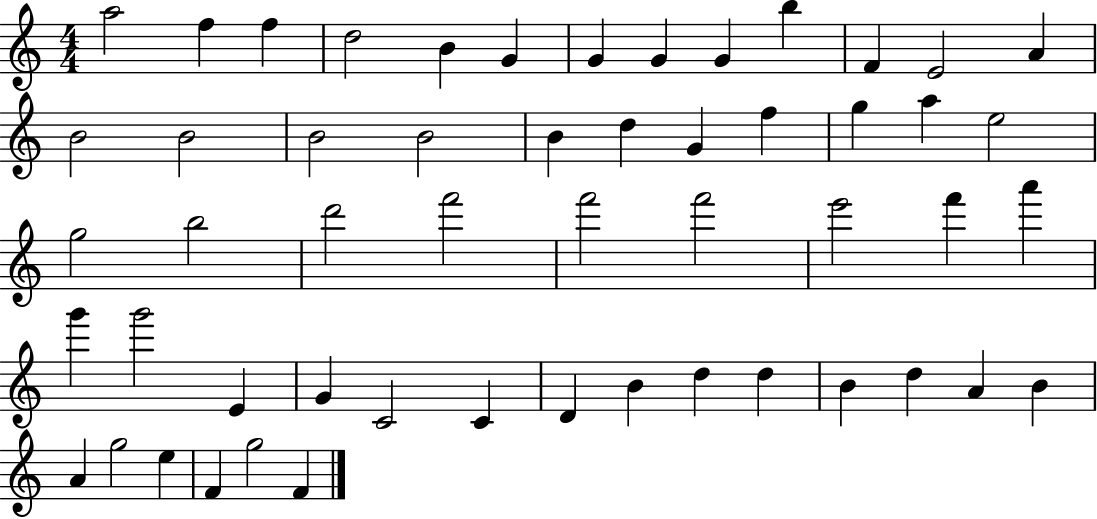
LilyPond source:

{
  \clef treble
  \numericTimeSignature
  \time 4/4
  \key c \major
  a''2 f''4 f''4 | d''2 b'4 g'4 | g'4 g'4 g'4 b''4 | f'4 e'2 a'4 | \break b'2 b'2 | b'2 b'2 | b'4 d''4 g'4 f''4 | g''4 a''4 e''2 | \break g''2 b''2 | d'''2 f'''2 | f'''2 f'''2 | e'''2 f'''4 a'''4 | \break g'''4 g'''2 e'4 | g'4 c'2 c'4 | d'4 b'4 d''4 d''4 | b'4 d''4 a'4 b'4 | \break a'4 g''2 e''4 | f'4 g''2 f'4 | \bar "|."
}